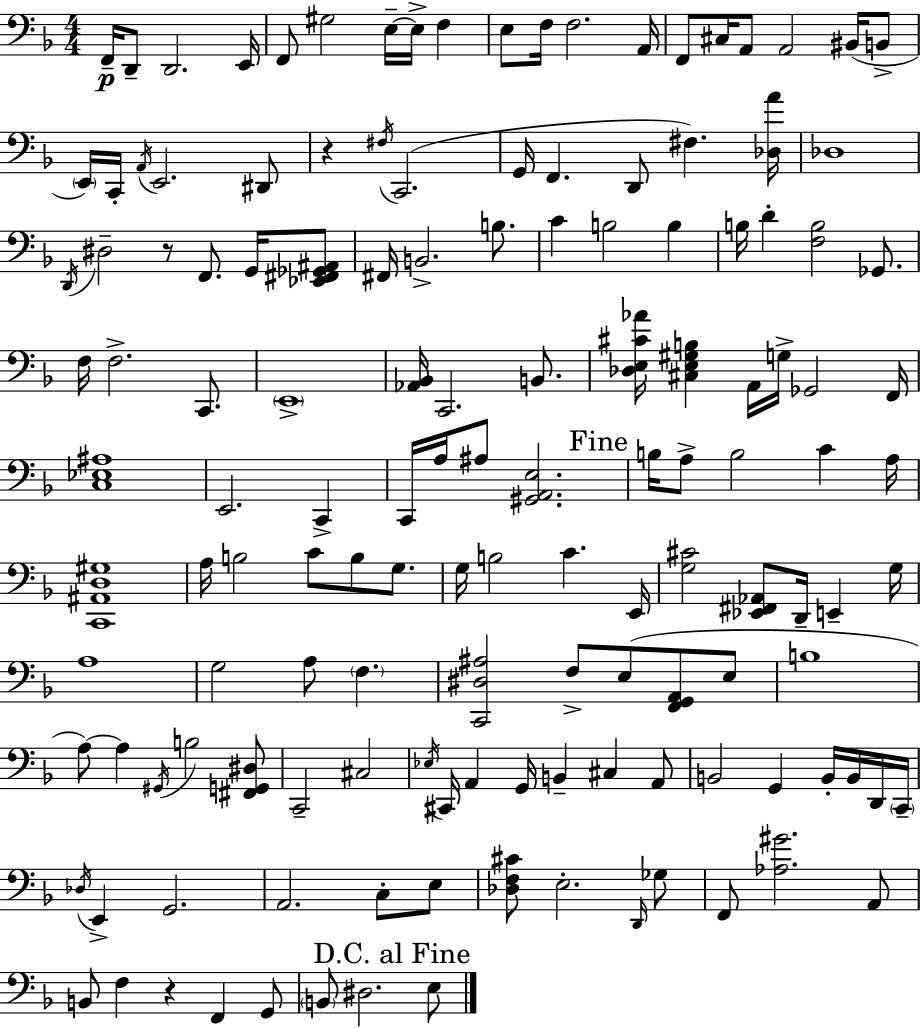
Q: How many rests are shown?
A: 3